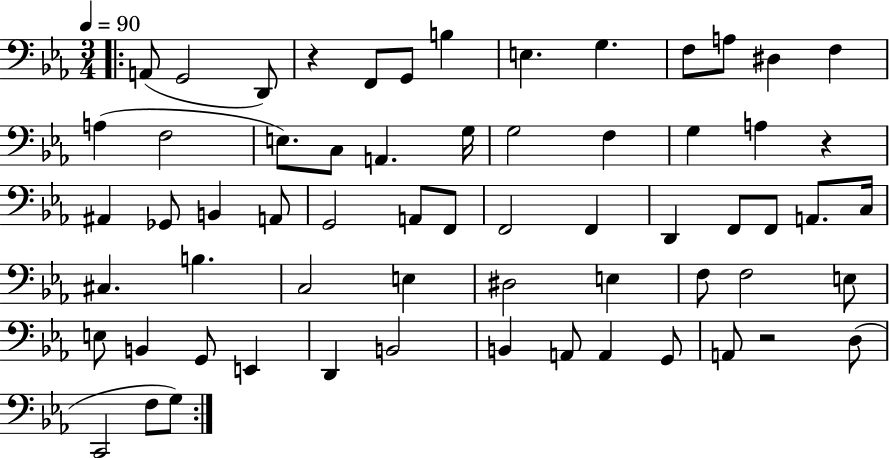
A2/e G2/h D2/e R/q F2/e G2/e B3/q E3/q. G3/q. F3/e A3/e D#3/q F3/q A3/q F3/h E3/e. C3/e A2/q. G3/s G3/h F3/q G3/q A3/q R/q A#2/q Gb2/e B2/q A2/e G2/h A2/e F2/e F2/h F2/q D2/q F2/e F2/e A2/e. C3/s C#3/q. B3/q. C3/h E3/q D#3/h E3/q F3/e F3/h E3/e E3/e B2/q G2/e E2/q D2/q B2/h B2/q A2/e A2/q G2/e A2/e R/h D3/e C2/h F3/e G3/e